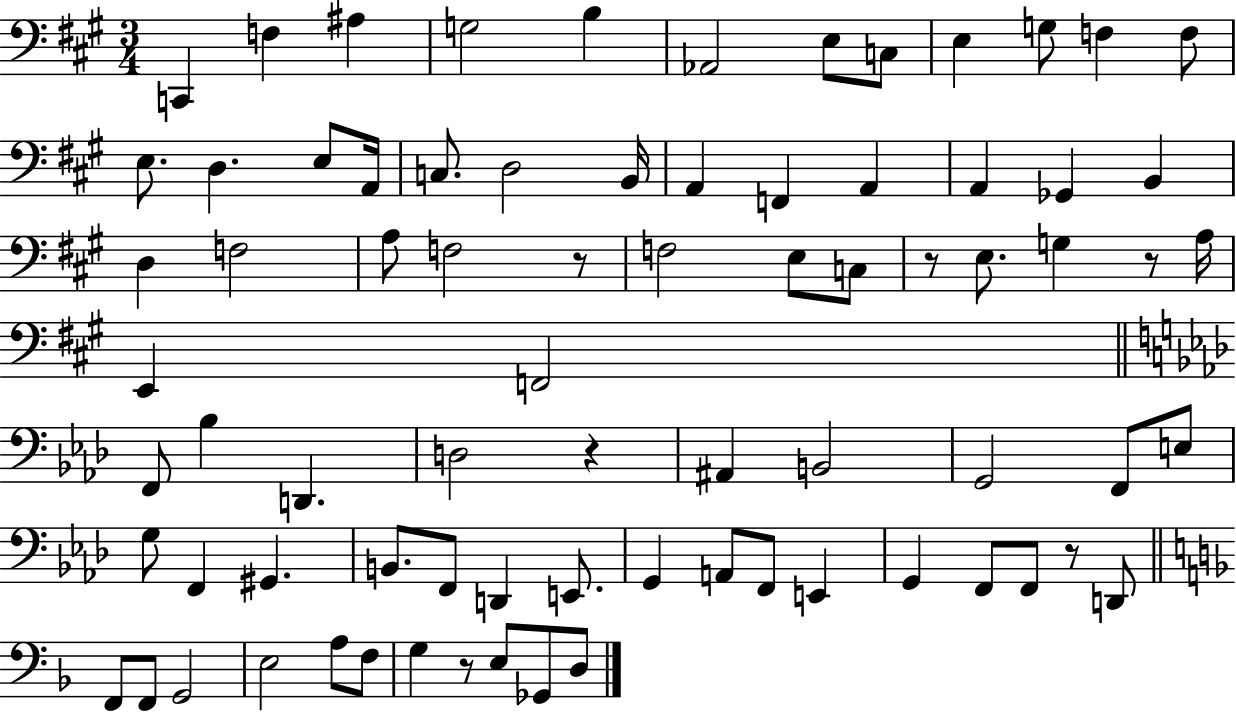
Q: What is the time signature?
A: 3/4